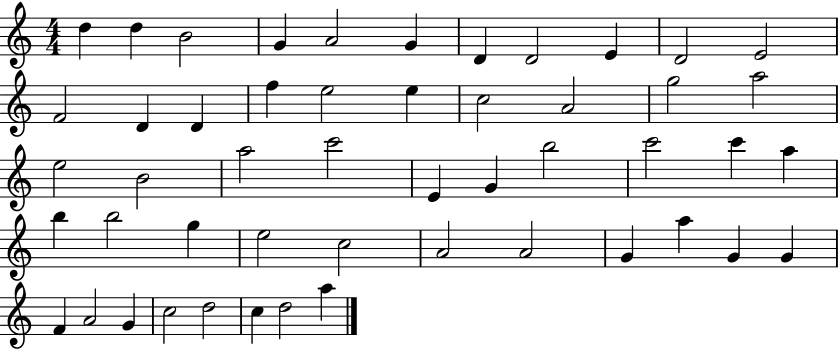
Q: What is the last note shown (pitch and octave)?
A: A5